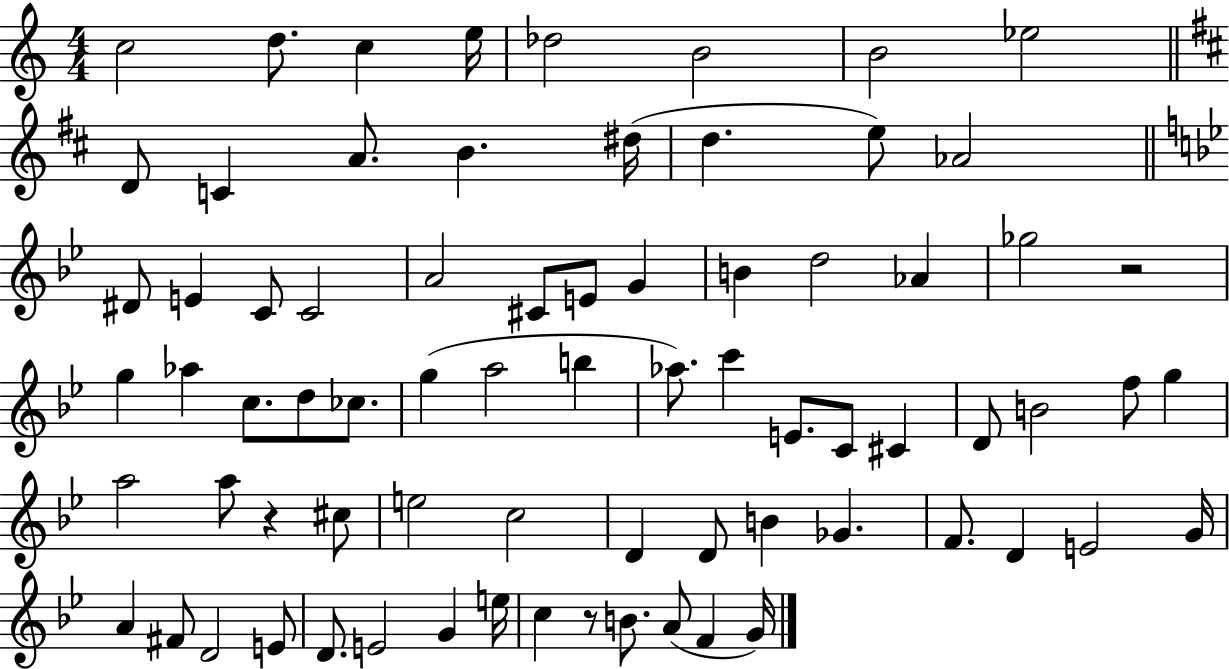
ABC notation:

X:1
T:
M:4/4
L:1/8
K:C
c4 d3/2 c2 e/2 | _d4 B4 | B4 _e4 ||
K:D
D =C2 A3/2 B3 (^d/2 | d3 e) _A4 ||
K:Bb
^D =E2 C C4 | A4 ^C =E G2 | =B2 d4 _A2 | _g4 z4 |
g2 _a2 c3/2 d _c3/2 | (g2 a4 =b2 | _a3/2) c'2 =E3/2 C ^C2 | D =B4 f g2 |
a4 a z2 ^c | =e4 c4 | D2 D =B2 _G3 | F3/2 D2 =E4 G/2 |
A2 ^F D4 =E | D3/2 =E4 G2 =e/2 | c2 z =B3/2 (A F2 G/2) |]